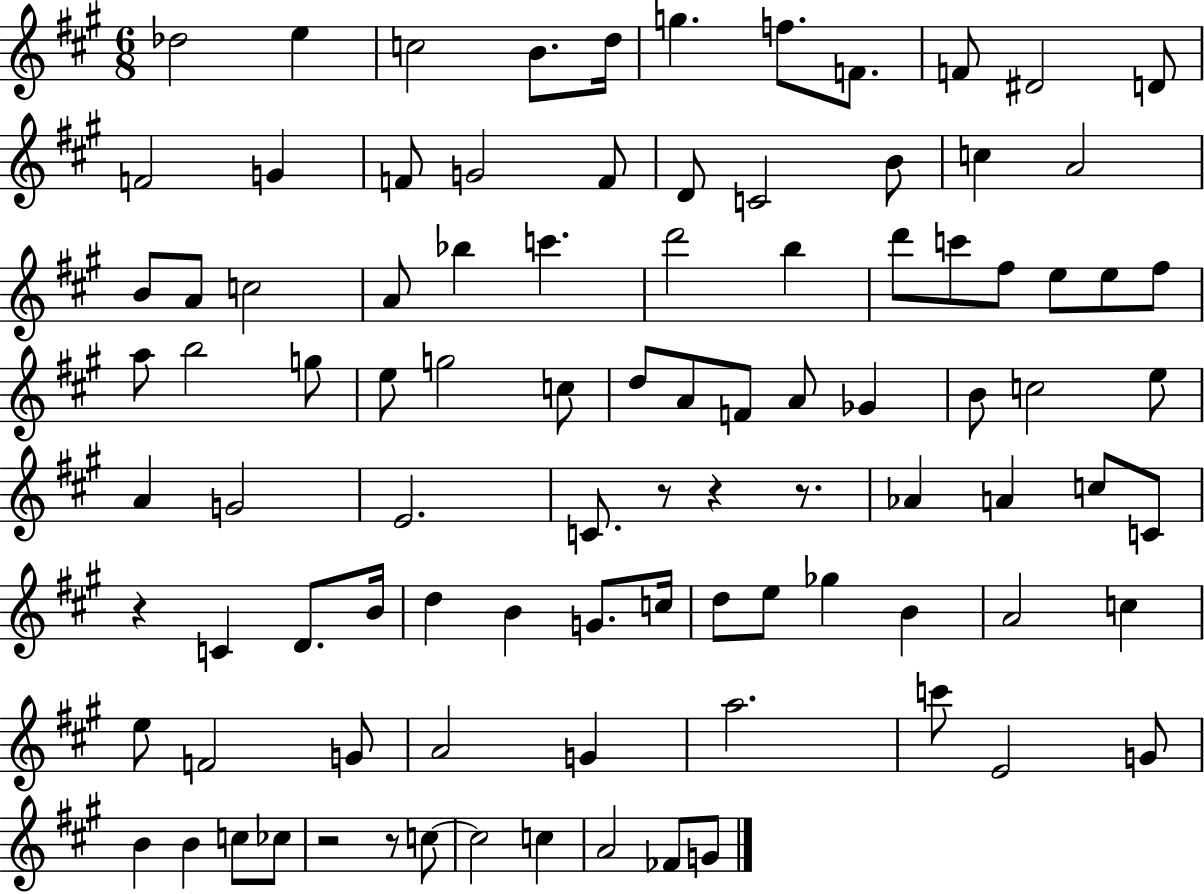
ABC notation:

X:1
T:
M:6/8
L:1/8
K:A
_d4 e2 | =c4 B3/2 d/2 | =g3 =f3/2 =F3/2 | =F ^D4 =D |
=F4 =G2 | =F =G4 =F | D =C4 B | =c2 A4 |
B A =c4 | A _b2 =c'3 | d'4 b2 | d' =c' f e e f |
a b4 =g | e =g4 =c | d A =F A _G2 | B =c4 e |
A2 =G4 | E6 | =C3/2 z z2 z3/2 | _A2 =A2 =c =C |
z2 =C2 D3/2 B/2 | d2 B2 =G3/2 =c/2 | d e _g2 B2 | A4 =c2 |
e =F4 =G | A4 =G2 | a6 | =c' E4 =G |
B2 B2 =c _c | z4 z =c- | =c4 =c2 | A4 _F =G |]